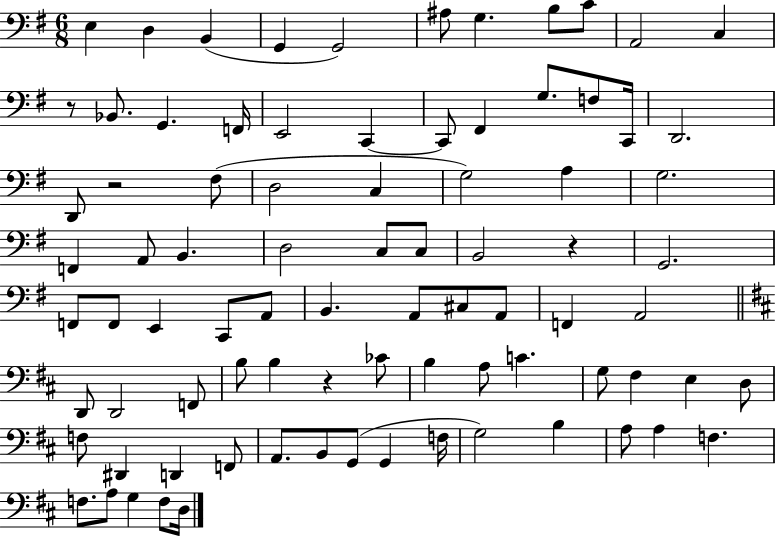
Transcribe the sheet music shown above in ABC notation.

X:1
T:
M:6/8
L:1/8
K:G clef=bass
E,2 D,2 (B,,2 | G,,2 G,,4) | ^A, G,3 B, C | A,,4 C,2 |
z _B,,3/2 G,,3 =F,,/2 | E,,4 C,,2- | C,, F,,2 G,3/2 =F, C,,/2 | D,,6 |
D,, z4 (F, | D,4 C,2 | G,4) A,2 | G,6 |
=F,,2 A,, B,,3 | D,4 C, C, | B,,4 z2 | G,,6 |
=F,, =F,, E,,2 C,, A,, | B,,3 A,, ^C, A,, | =F,,2 A,,4 ||
K:D clef=bass
D,, D,,4 =F,, | B, B,2 z2 _C | B,2 A, =C3 | G, F,2 E,2 D, |
=F, ^D,,2 =D,,2 =F,, | A,,3/2 B,, (G,, G,,2 =F,/2 | G,4) B,2 | A, A,2 =F,3 |
=F,3/2 A, G,2 =F, D,/2 |]